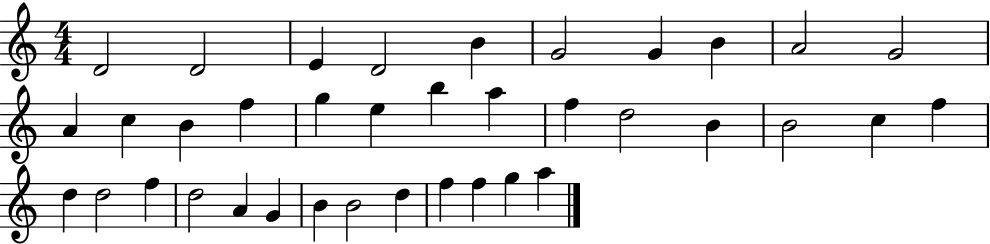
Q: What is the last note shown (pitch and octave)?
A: A5